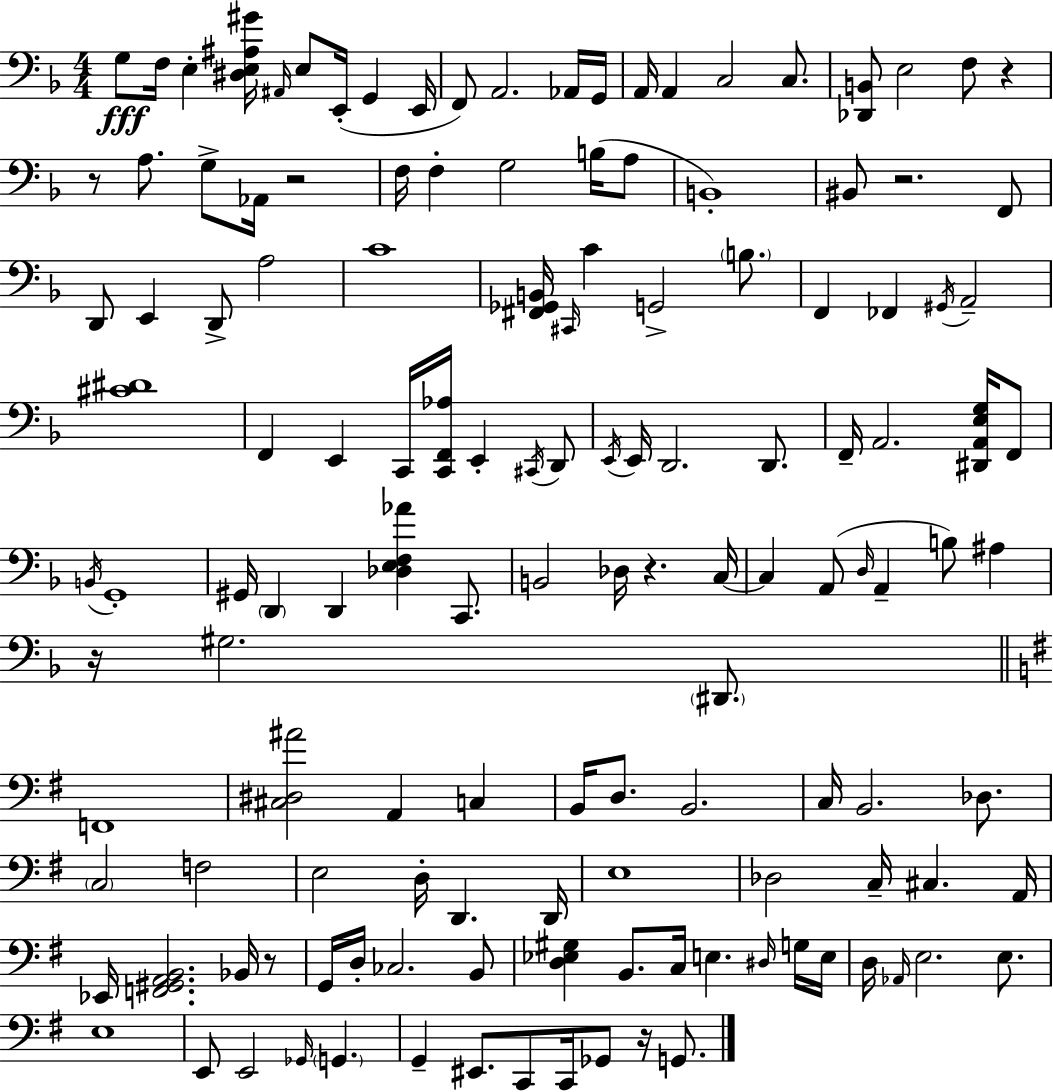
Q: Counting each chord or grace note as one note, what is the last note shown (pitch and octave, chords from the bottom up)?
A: G2